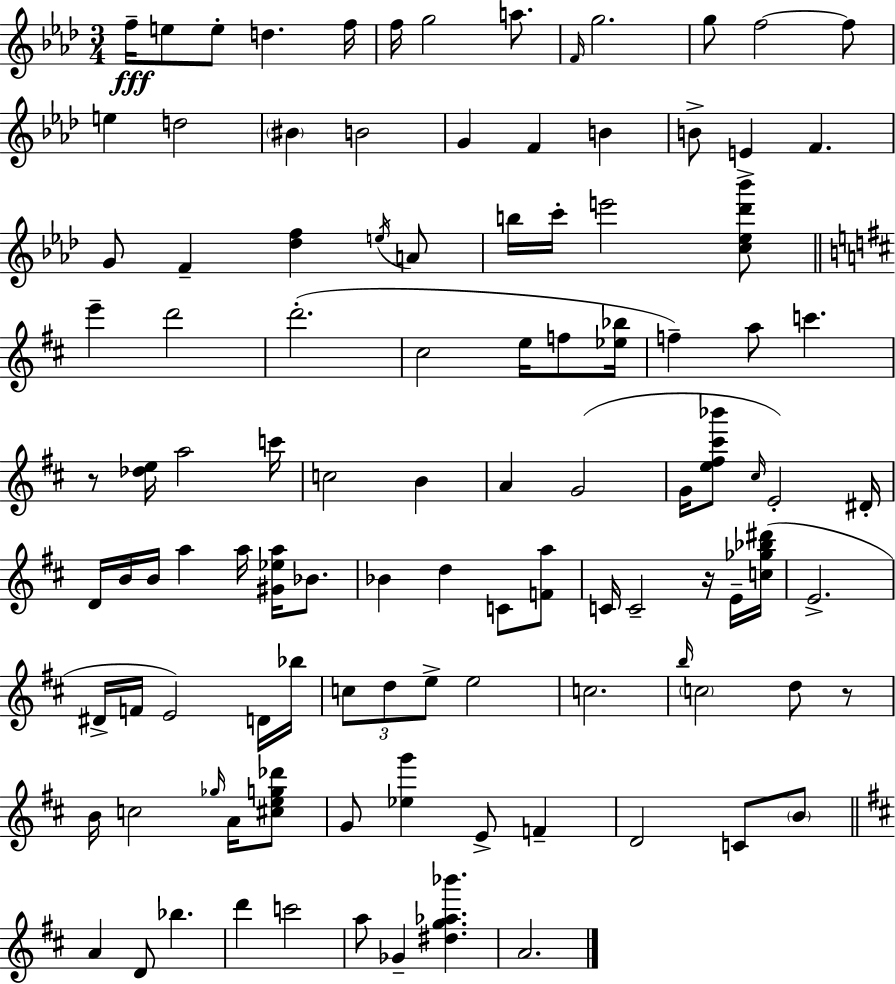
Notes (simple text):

F5/s E5/e E5/e D5/q. F5/s F5/s G5/h A5/e. {F4/s} G5/h. G5/e F5/h F5/e E5/q D5/h B#4/q B4/h G4/q F4/q B4/q B4/e E4/q F4/q. G4/e F4/q [Db5,F5]/q {E5/s} A4/e B5/s C6/s E6/h [C5,Eb5,Db6,Bb6]/e E6/q D6/h D6/h. C#5/h E5/s F5/e [Eb5,Bb5]/s F5/q A5/e C6/q. R/e [Db5,E5]/s A5/h C6/s C5/h B4/q A4/q G4/h G4/s [E5,F#5,C#6,Bb6]/e {C#5/s} E4/h D#4/s D4/s B4/s B4/s A5/q A5/s [G#4,Eb5,A5]/s Bb4/e. Bb4/q D5/q C4/e [F4,A5]/e C4/s C4/h R/s E4/s [C5,Gb5,Bb5,D#6]/s E4/h. D#4/s F4/s E4/h D4/s Bb5/s 3(C5/e D5/e E5/e) E5/h C5/h. {B5/s} C5/h D5/e R/e B4/s C5/h {Gb5/s} A4/s [C#5,E5,G5,Db6]/e G4/e [Eb5,G6]/q E4/e F4/q D4/h C4/e B4/e A4/q D4/e Bb5/q. D6/q C6/h A5/e Gb4/q [D#5,G5,Ab5,Bb6]/q. A4/h.